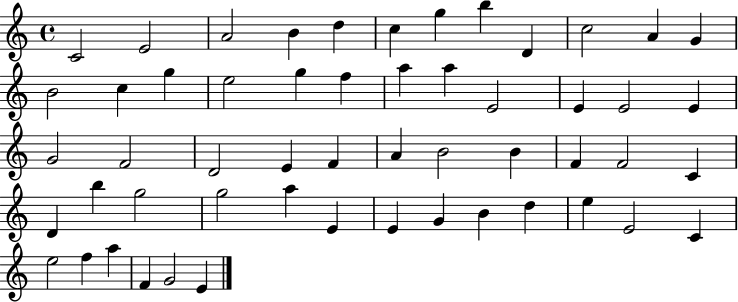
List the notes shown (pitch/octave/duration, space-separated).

C4/h E4/h A4/h B4/q D5/q C5/q G5/q B5/q D4/q C5/h A4/q G4/q B4/h C5/q G5/q E5/h G5/q F5/q A5/q A5/q E4/h E4/q E4/h E4/q G4/h F4/h D4/h E4/q F4/q A4/q B4/h B4/q F4/q F4/h C4/q D4/q B5/q G5/h G5/h A5/q E4/q E4/q G4/q B4/q D5/q E5/q E4/h C4/q E5/h F5/q A5/q F4/q G4/h E4/q